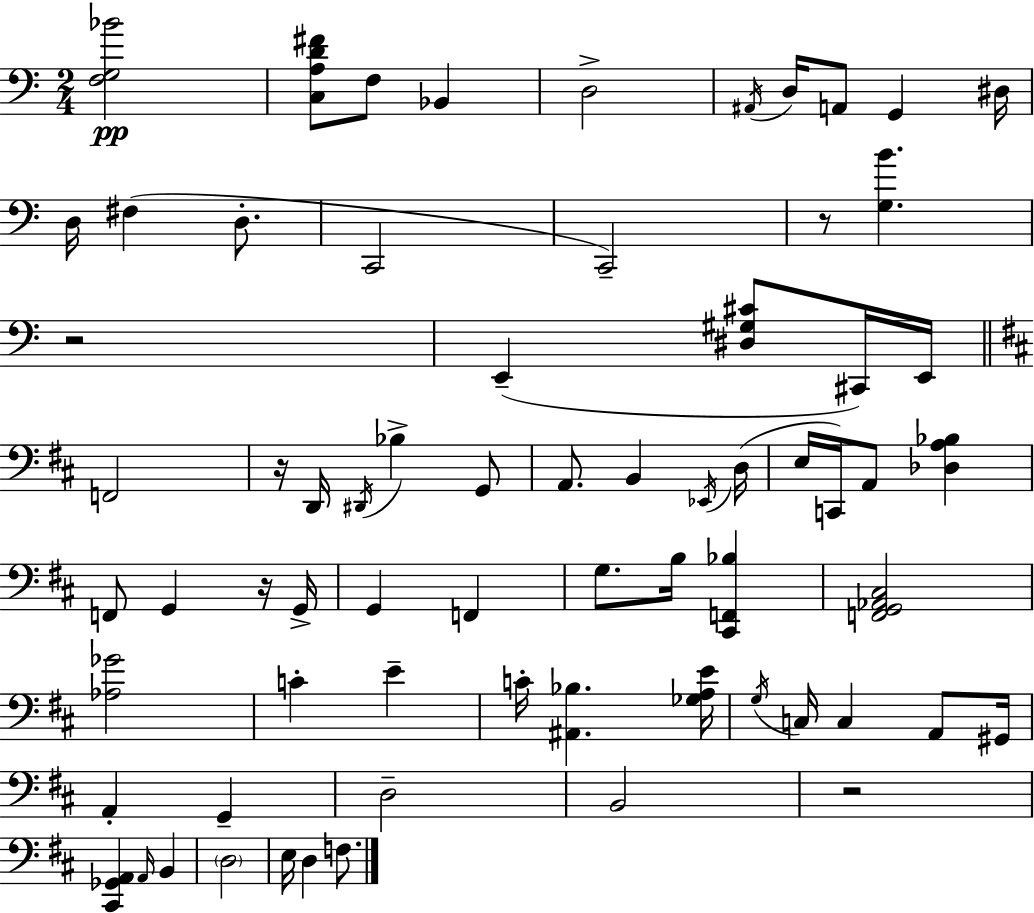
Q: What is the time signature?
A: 2/4